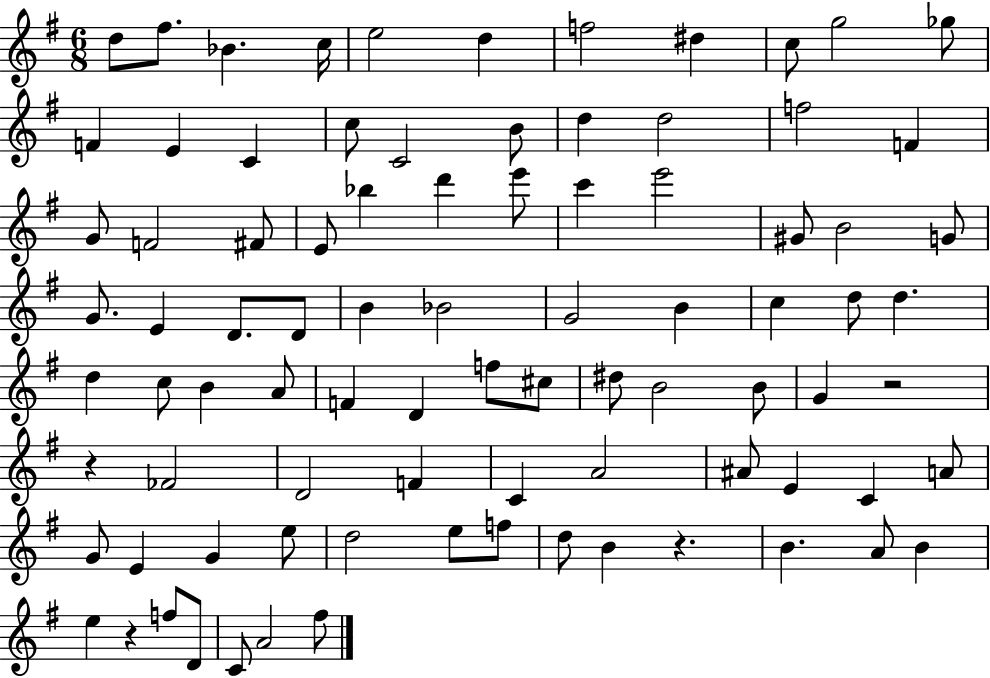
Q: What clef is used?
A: treble